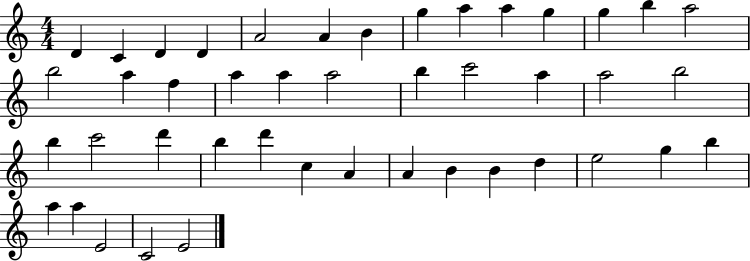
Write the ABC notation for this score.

X:1
T:
M:4/4
L:1/8
K:C
D2 C2 D2 D2 | A4 A2 B2 | g2 a2 a2 g2 | g2 b2 a4 |
b4 a2 f2 | a2 a2 a4 | b2 c'4 a2 | a4 b4 |
b2 c'4 d'2 | b2 d'2 c2 A2 | A2 B2 B2 d2 | e4 g2 b2 |
a2 a2 E4 | C4 E4 |]